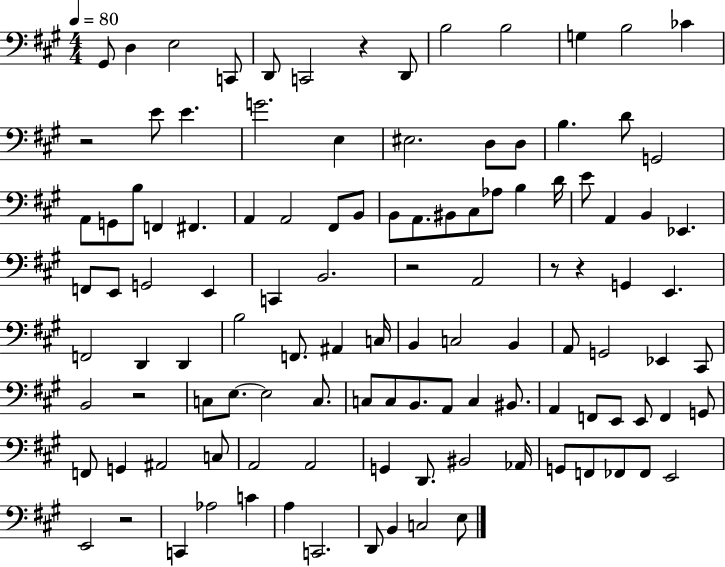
X:1
T:
M:4/4
L:1/8
Q:1/4=80
K:A clef=bass
G,, D,2 E,4 =C,, | D,, =C,,4 z2 D,, | B,4 B,4 | =G,2 B,4 _C2 |
z4 E E3 | =G6 E,2 | ^E,6 D, D, | B,3 D =G,,4 |
A,, =G,, B, =F,,2 ^F,,3 | A,,2 A,,4 F,, B,, | B,, A,,3/2 ^B,, C, _A, =B,2 D/2 | E A,,2 B,,2 _E,,3 |
=F,, E,, =G,,4 E,,2 | =C,,2 B,,6 | z4 A,,4 | z z2 =G,,2 E,,3 |
=F,,4 D,,2 D,,2 | B,4 =F,,3/2 ^A,,2 =C,/2 | B,,2 =C,4 B,,2 | A,, =G,,4 _E,,2 C,, |
B,,4 z4 | =C, E,3/2- E,4 =C,3/2 | =C, =C, B,,3/2 A,, =C,2 ^B,,3/2 | A,,2 =F,, E,, E,, =F,,2 =G,, |
=F,, =G,,2 ^A,,4 =C, | A,,4 A,,4 | =G,,2 D,,3/2 ^B,,4 _A,,/2 | =G,, =F,, _F,, _F,, E,,4 |
E,,4 z4 | =C,,2 _A,4 =C2 | A,2 =C,,6 | D,, B,,2 =C,4 E, |]